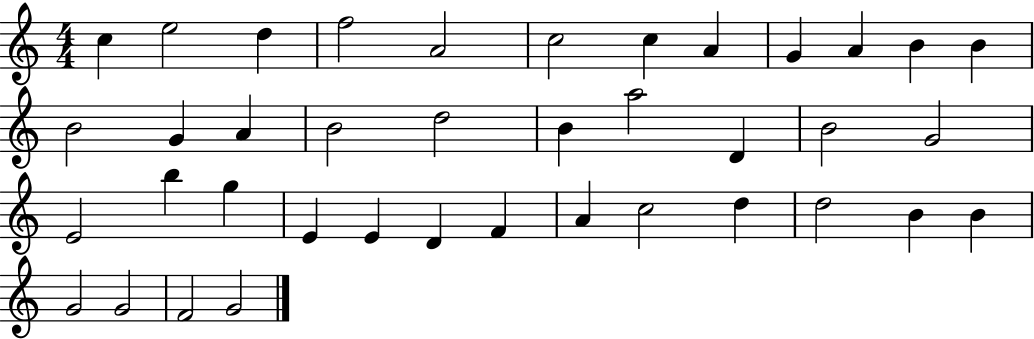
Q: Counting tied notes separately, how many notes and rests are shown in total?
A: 39